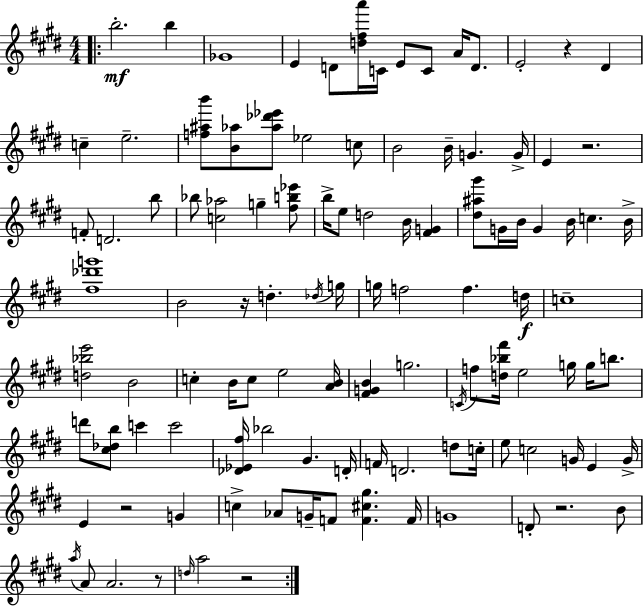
B5/h. B5/q Gb4/w E4/q D4/e [D5,F#5,A6]/s C4/s E4/e C4/e A4/s D4/e. E4/h R/q D#4/q C5/q E5/h. [F5,A#5,B6]/e [B4,Ab5]/e [Ab5,Db6,Eb6]/e Eb5/h C5/e B4/h B4/s G4/q. G4/s E4/q R/h. F4/e D4/h. B5/e Bb5/e [C5,Ab5]/h G5/q [F#5,B5,Eb6]/e B5/s E5/e D5/h B4/s [F#4,G4]/q [D#5,A#5,G#6]/e G4/s B4/s G4/q B4/s C5/q. B4/s [F#5,Db6,G6]/w B4/h R/s D5/q. {Db5/s} G5/s G5/s F5/h F5/q. D5/s C5/w [D5,Bb5,E6]/h B4/h C5/q B4/s C5/e E5/h [A4,B4]/s [F#4,G4,B4]/q G5/h. {C4/s} F5/e [D5,Bb5,F#6]/s E5/h G5/s G5/s B5/e. D6/e [C#5,Db5,B5]/e C6/q C6/h [Db4,Eb4,F#5]/s Bb5/h G#4/q. D4/s F4/s D4/h. D5/e C5/s E5/e C5/h G4/s E4/q G4/s E4/q R/h G4/q C5/q Ab4/e G4/s F4/e [F4,C#5,G#5]/q. F4/s G4/w D4/e R/h. B4/e {A5/s} A4/e A4/h. R/e {D5/s} A5/h R/h